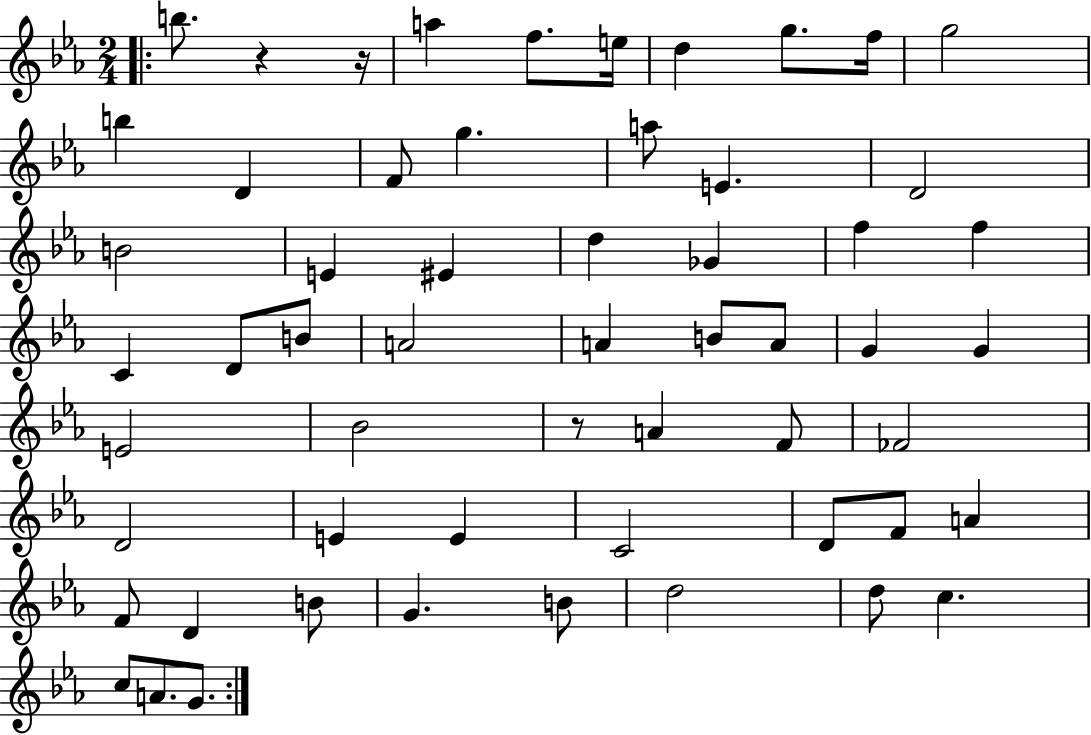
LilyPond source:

{
  \clef treble
  \numericTimeSignature
  \time 2/4
  \key ees \major
  \repeat volta 2 { \bar ".|:" b''8. r4 r16 | a''4 f''8. e''16 | d''4 g''8. f''16 | g''2 | \break b''4 d'4 | f'8 g''4. | a''8 e'4. | d'2 | \break b'2 | e'4 eis'4 | d''4 ges'4 | f''4 f''4 | \break c'4 d'8 b'8 | a'2 | a'4 b'8 a'8 | g'4 g'4 | \break e'2 | bes'2 | r8 a'4 f'8 | fes'2 | \break d'2 | e'4 e'4 | c'2 | d'8 f'8 a'4 | \break f'8 d'4 b'8 | g'4. b'8 | d''2 | d''8 c''4. | \break c''8 a'8. g'8. | }
}